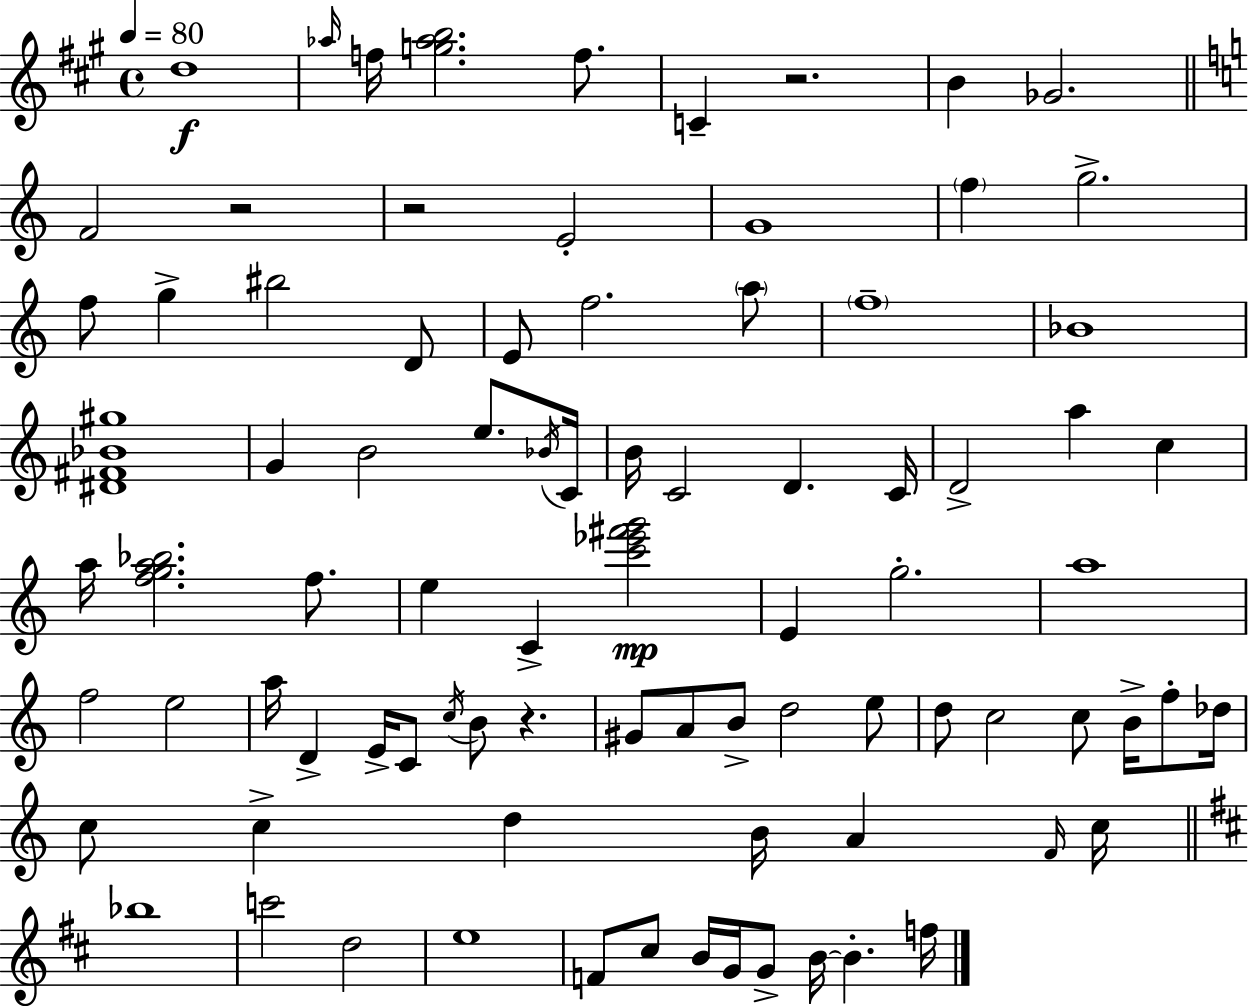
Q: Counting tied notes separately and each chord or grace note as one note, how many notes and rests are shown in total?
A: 86